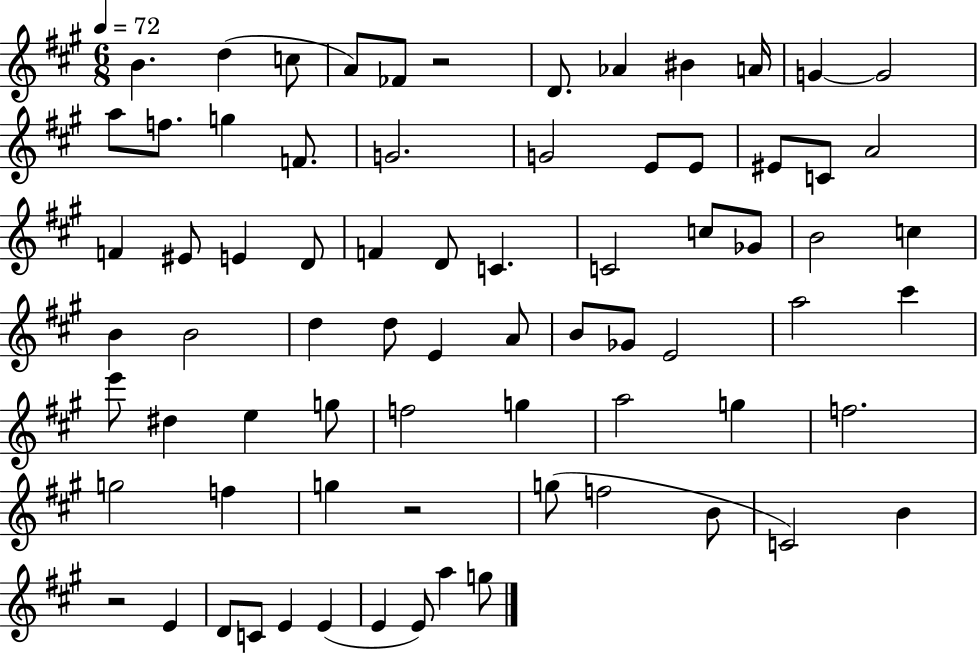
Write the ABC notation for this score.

X:1
T:
M:6/8
L:1/8
Q:1/4=72
K:A
B3 (d2 =c | A) _F z4 | D3/2 _A2 ^B2 =A/2 | =G2- =G4 |
a =f3/2 =g2 =F3/2 | =G6 | =G4 E E | ^E =C A4 |
=F2 ^E =E2 D | =F2 D =C3 | =C4 =c _G | B4 =c2 |
B2 B4 | d2 d E2 A | B _G E4 | a4 c'2 |
e' ^d2 e2 =g | =f4 =g2 | a4 =g2 | =f6 |
=g4 =f2 | =g2 z4 | (=g =f4 B | =C4) B2 |
z4 E2 | D =C E2 (E2 | E2 E) a2 =g |]